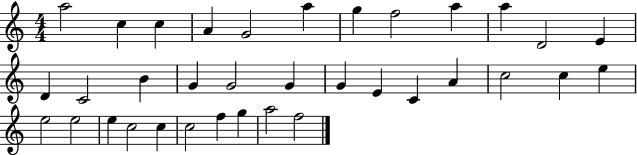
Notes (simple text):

A5/h C5/q C5/q A4/q G4/h A5/q G5/q F5/h A5/q A5/q D4/h E4/q D4/q C4/h B4/q G4/q G4/h G4/q G4/q E4/q C4/q A4/q C5/h C5/q E5/q E5/h E5/h E5/q C5/h C5/q C5/h F5/q G5/q A5/h F5/h